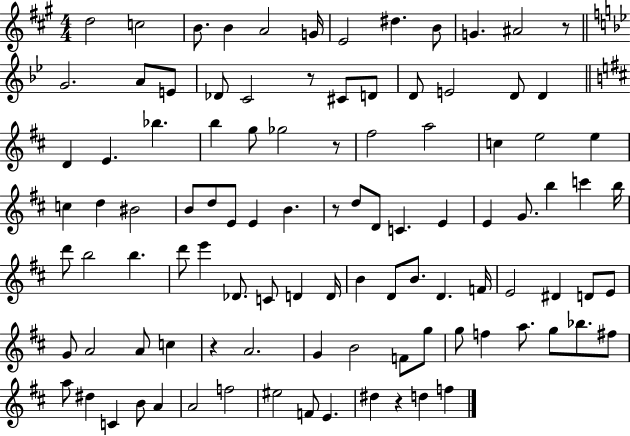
X:1
T:
M:4/4
L:1/8
K:A
d4 =c4 | B3/2 B2 A4 =G/2 | E4 ^d3 B | =G3 ^A4 z ||
K:Bb
G6 A =E | _D C4 z ^C =D | D =E4 D D2 ||
K:D
D2 E3 _b3 | b2 g _g4 z | f4 a4 | =c2 e4 e2 |
=c2 d2 ^B4 | B d E E2 B3 | z d D =C3 E2 | E2 G3/2 b2 =c'2 b/2 |
d' b4 b3 | d' e'2 _D3/2 =C =D2 =D/2 | B2 D B3/2 D3 =F/2 | E4 ^D2 =D E |
G A4 A =c2 | z2 A6 | G2 B4 =F g | g =f2 a3/2 g _b3/2 ^f |
a ^d2 =C2 B A2 | A4 =f4 | ^e4 =F =E3 | ^d2 z2 =d2 =f2 |]